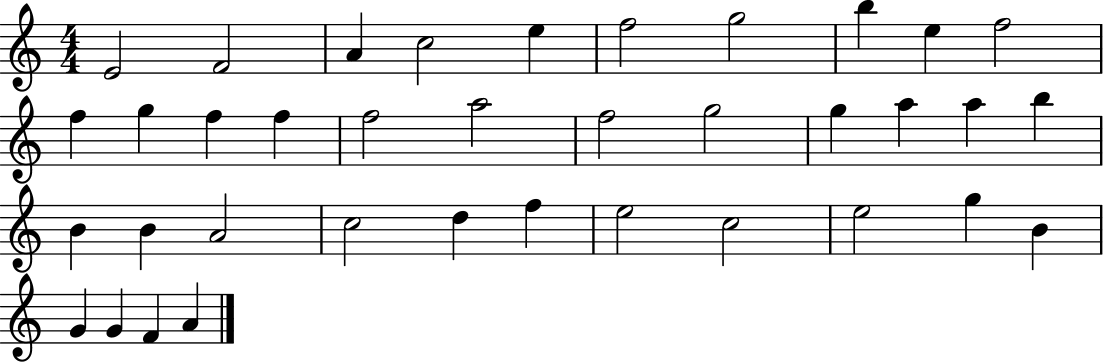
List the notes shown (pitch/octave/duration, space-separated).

E4/h F4/h A4/q C5/h E5/q F5/h G5/h B5/q E5/q F5/h F5/q G5/q F5/q F5/q F5/h A5/h F5/h G5/h G5/q A5/q A5/q B5/q B4/q B4/q A4/h C5/h D5/q F5/q E5/h C5/h E5/h G5/q B4/q G4/q G4/q F4/q A4/q